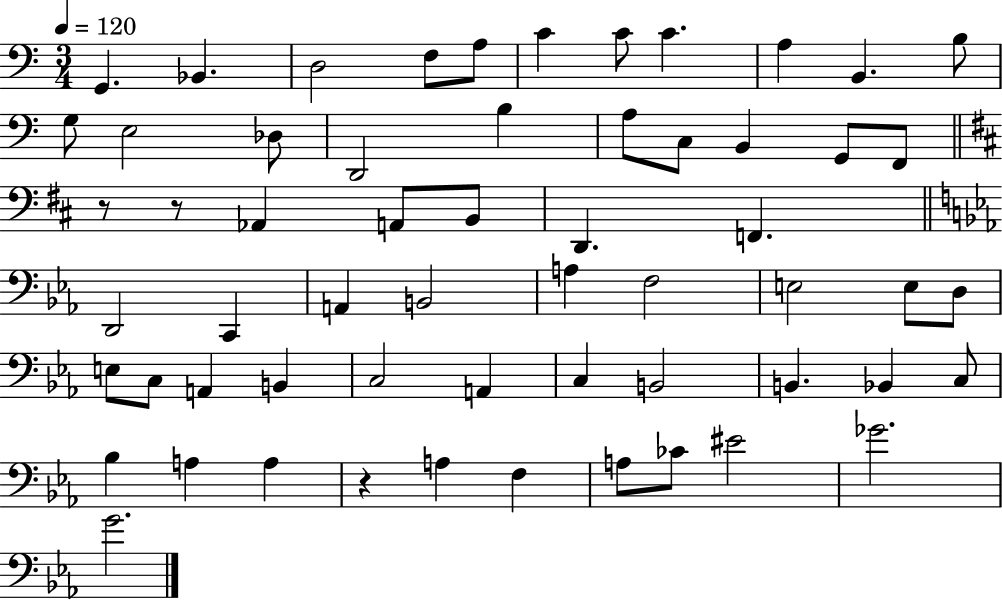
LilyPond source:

{
  \clef bass
  \numericTimeSignature
  \time 3/4
  \key c \major
  \tempo 4 = 120
  g,4. bes,4. | d2 f8 a8 | c'4 c'8 c'4. | a4 b,4. b8 | \break g8 e2 des8 | d,2 b4 | a8 c8 b,4 g,8 f,8 | \bar "||" \break \key b \minor r8 r8 aes,4 a,8 b,8 | d,4. f,4. | \bar "||" \break \key ees \major d,2 c,4 | a,4 b,2 | a4 f2 | e2 e8 d8 | \break e8 c8 a,4 b,4 | c2 a,4 | c4 b,2 | b,4. bes,4 c8 | \break bes4 a4 a4 | r4 a4 f4 | a8 ces'8 eis'2 | ges'2. | \break g'2. | \bar "|."
}